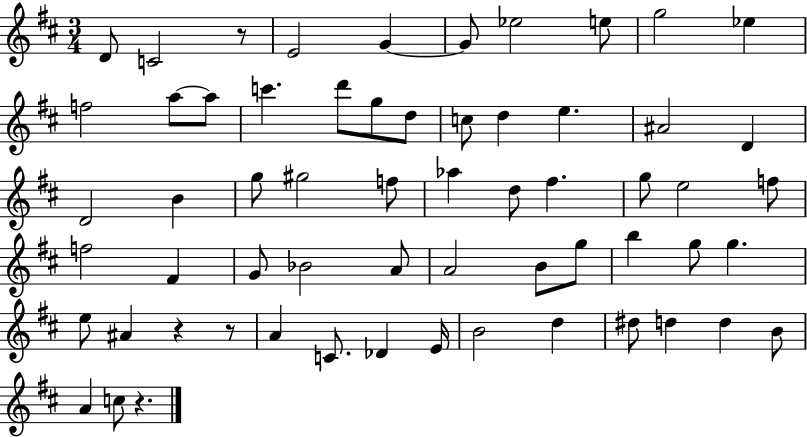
{
  \clef treble
  \numericTimeSignature
  \time 3/4
  \key d \major
  d'8 c'2 r8 | e'2 g'4~ | g'8 ees''2 e''8 | g''2 ees''4 | \break f''2 a''8~ a''8 | c'''4. d'''8 g''8 d''8 | c''8 d''4 e''4. | ais'2 d'4 | \break d'2 b'4 | g''8 gis''2 f''8 | aes''4 d''8 fis''4. | g''8 e''2 f''8 | \break f''2 fis'4 | g'8 bes'2 a'8 | a'2 b'8 g''8 | b''4 g''8 g''4. | \break e''8 ais'4 r4 r8 | a'4 c'8. des'4 e'16 | b'2 d''4 | dis''8 d''4 d''4 b'8 | \break a'4 c''8 r4. | \bar "|."
}